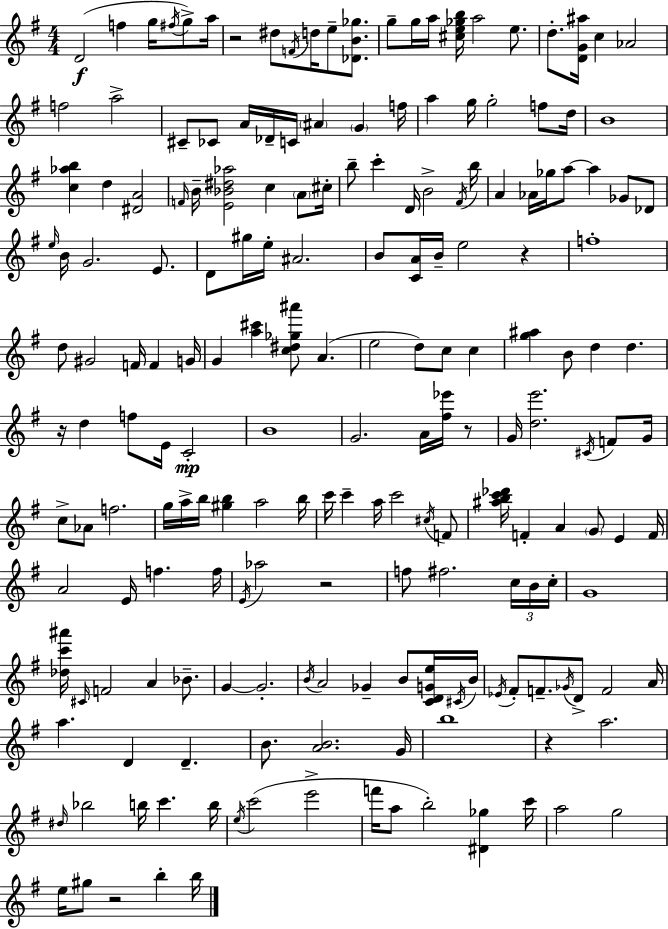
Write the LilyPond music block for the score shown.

{
  \clef treble
  \numericTimeSignature
  \time 4/4
  \key g \major
  d'2(\f f''4 g''16 \acciaccatura { fis''16 } g''8->) a''16 | r2 dis''8 \acciaccatura { f'16 } d''16 e''8-- <des' b' ges''>8. | g''8-- g''16 a''16 <cis'' e'' ges'' b''>16 a''2 e''8. | d''8.-. <d' g' ais''>16 c''4 aes'2 | \break f''2 a''2-> | cis'8-- ces'8 a'16 des'16-- c'16 \parenthesize ais'4 \parenthesize g'4 f''16 | a''4 g''16 g''2-. f''8 d''16 | b'1 | \break <c'' aes'' b''>4 d''4 <dis' a'>2 | \grace { f'16 } b'16-- <e' bes' dis'' aes''>2 c''4 \parenthesize a'8 cis''16-. | b''8-- c'''4-. d'16 b'2-> \acciaccatura { fis'16 } b''16 | a'4 aes'16 ges''16 a''8~ a''4 ges'8 des'8 | \break \grace { e''16 } b'16 g'2. e'8. | d'8 gis''16 e''16-. ais'2. | b'8 <c' a'>16 b'16-- e''2 r4 | f''1-. | \break d''8 gis'2 f'16 f'4 g'16 | g'4 <a'' cis'''>4 <c'' dis'' ges'' ais'''>8 a'4.( | e''2 d''8) c''8 c''4 | <g'' ais''>4 b'8 d''4 d''4. | \break r16 d''4 f''8 e'16 c'2-.\mp | b'1 | g'2. a'16 <fis'' ees'''>16 r8 | g'16 <d'' e'''>2. \acciaccatura { cis'16 } f'8 g'16 | \break c''8-> aes'8 f''2. | g''16 a''16-> b''16 <gis'' b''>4 a''2 b''16 | c'''16 c'''4-- a''16 c'''2 \acciaccatura { cis''16 } f'8 | <ais'' b'' c''' des'''>16 f'4-. a'4 \parenthesize g'8 e'4 f'16 | \break a'2 e'16 f''4. f''16 | \acciaccatura { e'16 } aes''2 r2 | f''8 fis''2. \tuplet 3/2 { c''16 b'16 c''16-. } | g'1 | \break <des'' c''' ais'''>16 \grace { cis'16 } f'2 a'4 bes'8.-- | g'4~ g'2.-. | \acciaccatura { b'16 } a'2 ges'4-- b'8 <c' d' g' e''>16 \acciaccatura { cis'16 } b'16 | \acciaccatura { ees'16 } fis'8-. f'8.-- \acciaccatura { ges'16 } d'8-> f'2 a'16 | \break a''4. d'4 d'4.-- | b'8. <a' b'>2. g'16 | b''1 | r4 a''2. | \break \grace { dis''16 } bes''2 b''16 c'''4. b''16 | \acciaccatura { e''16 }( c'''2 e'''2-> | f'''16 a''8 b''2-.) <dis' ges''>4 c'''16 | a''2 g''2 | \break e''16 gis''8 r2 b''4-. b''16 | \bar "|."
}